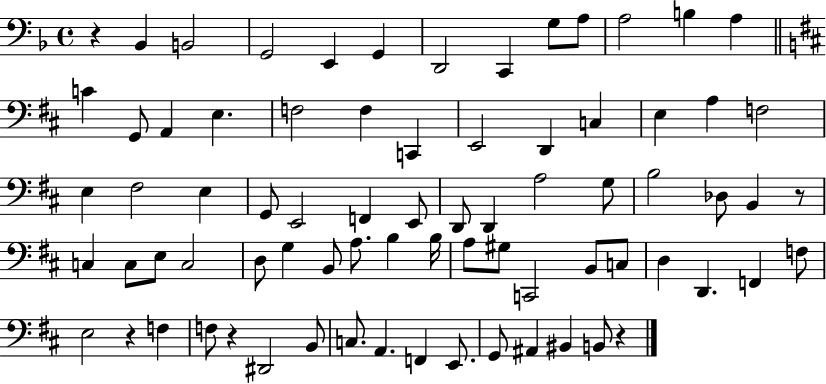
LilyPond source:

{
  \clef bass
  \time 4/4
  \defaultTimeSignature
  \key f \major
  r4 bes,4 b,2 | g,2 e,4 g,4 | d,2 c,4 g8 a8 | a2 b4 a4 | \break \bar "||" \break \key d \major c'4 g,8 a,4 e4. | f2 f4 c,4 | e,2 d,4 c4 | e4 a4 f2 | \break e4 fis2 e4 | g,8 e,2 f,4 e,8 | d,8 d,4 a2 g8 | b2 des8 b,4 r8 | \break c4 c8 e8 c2 | d8 g4 b,8 a8. b4 b16 | a8 gis8 c,2 b,8 c8 | d4 d,4. f,4 f8 | \break e2 r4 f4 | f8 r4 dis,2 b,8 | c8. a,4. f,4 e,8. | g,8 ais,4 bis,4 b,8 r4 | \break \bar "|."
}